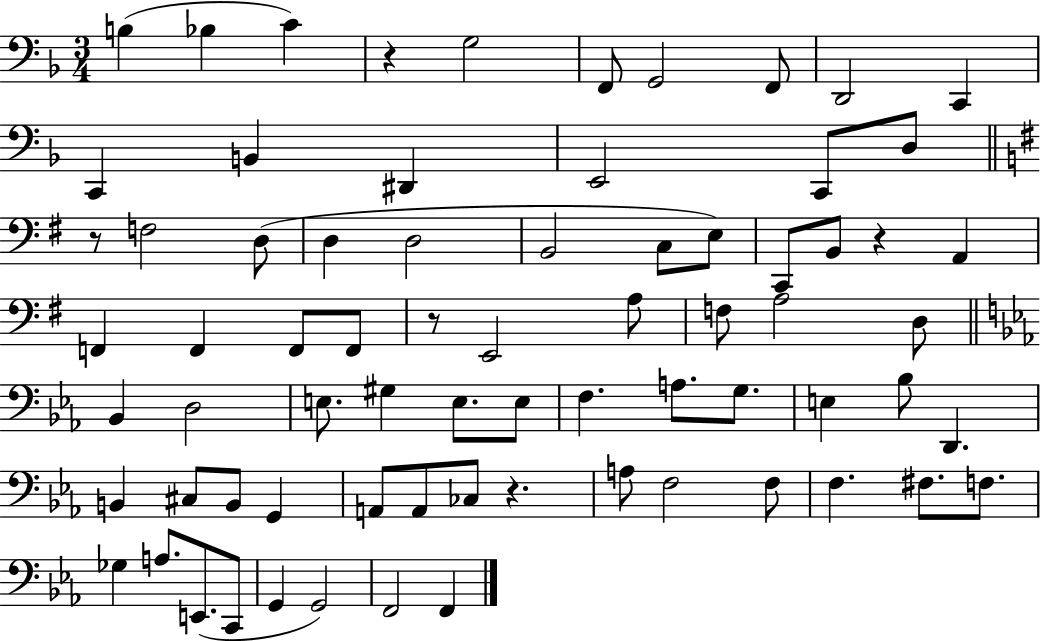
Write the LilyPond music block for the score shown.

{
  \clef bass
  \numericTimeSignature
  \time 3/4
  \key f \major
  b4( bes4 c'4) | r4 g2 | f,8 g,2 f,8 | d,2 c,4 | \break c,4 b,4 dis,4 | e,2 c,8 d8 | \bar "||" \break \key g \major r8 f2 d8( | d4 d2 | b,2 c8 e8) | c,8 b,8 r4 a,4 | \break f,4 f,4 f,8 f,8 | r8 e,2 a8 | f8 a2 d8 | \bar "||" \break \key c \minor bes,4 d2 | e8. gis4 e8. e8 | f4. a8. g8. | e4 bes8 d,4. | \break b,4 cis8 b,8 g,4 | a,8 a,8 ces8 r4. | a8 f2 f8 | f4. fis8. f8. | \break ges4 a8. e,8.( c,8 | g,4 g,2) | f,2 f,4 | \bar "|."
}